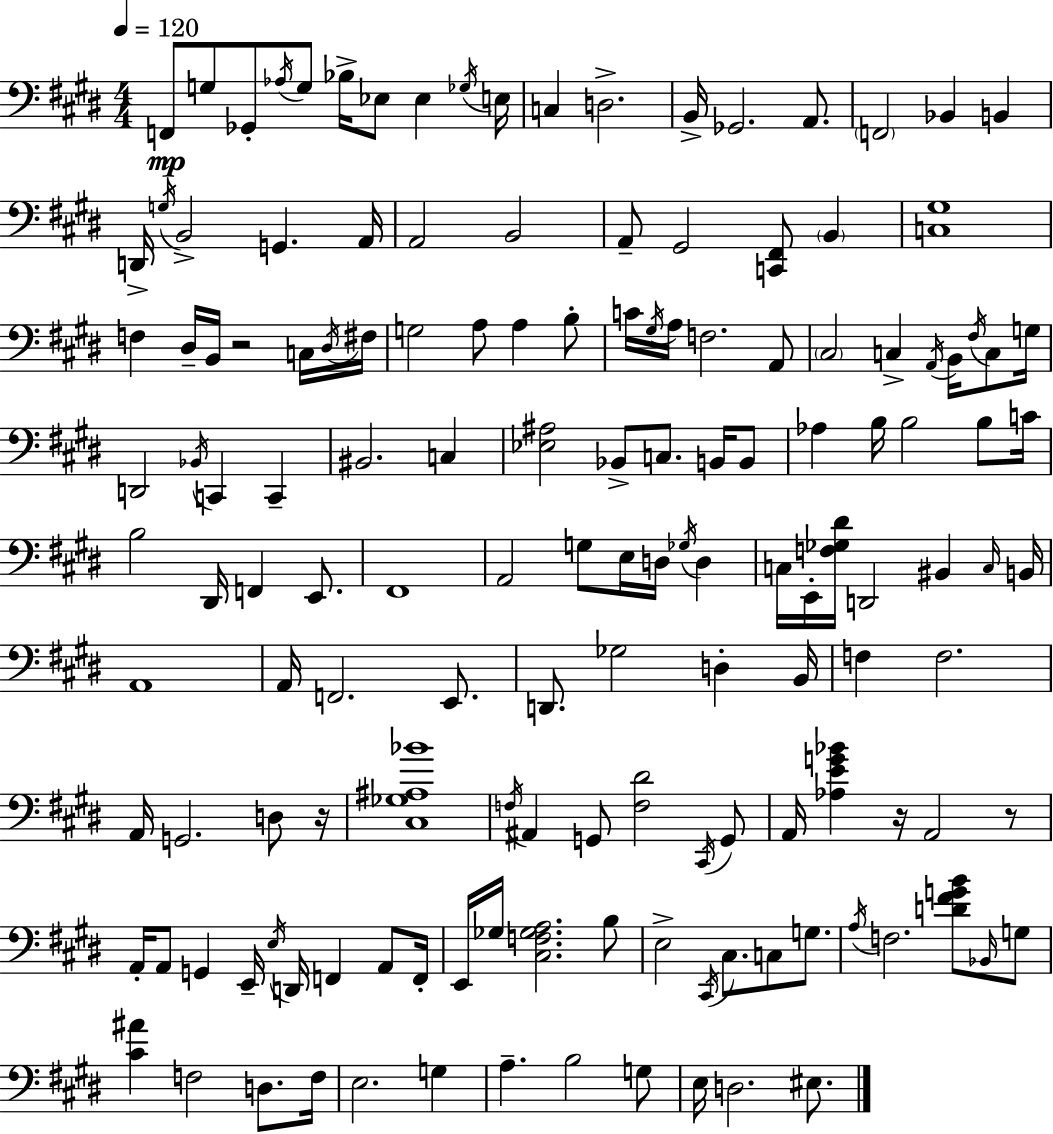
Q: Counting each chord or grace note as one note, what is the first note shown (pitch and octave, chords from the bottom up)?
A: F2